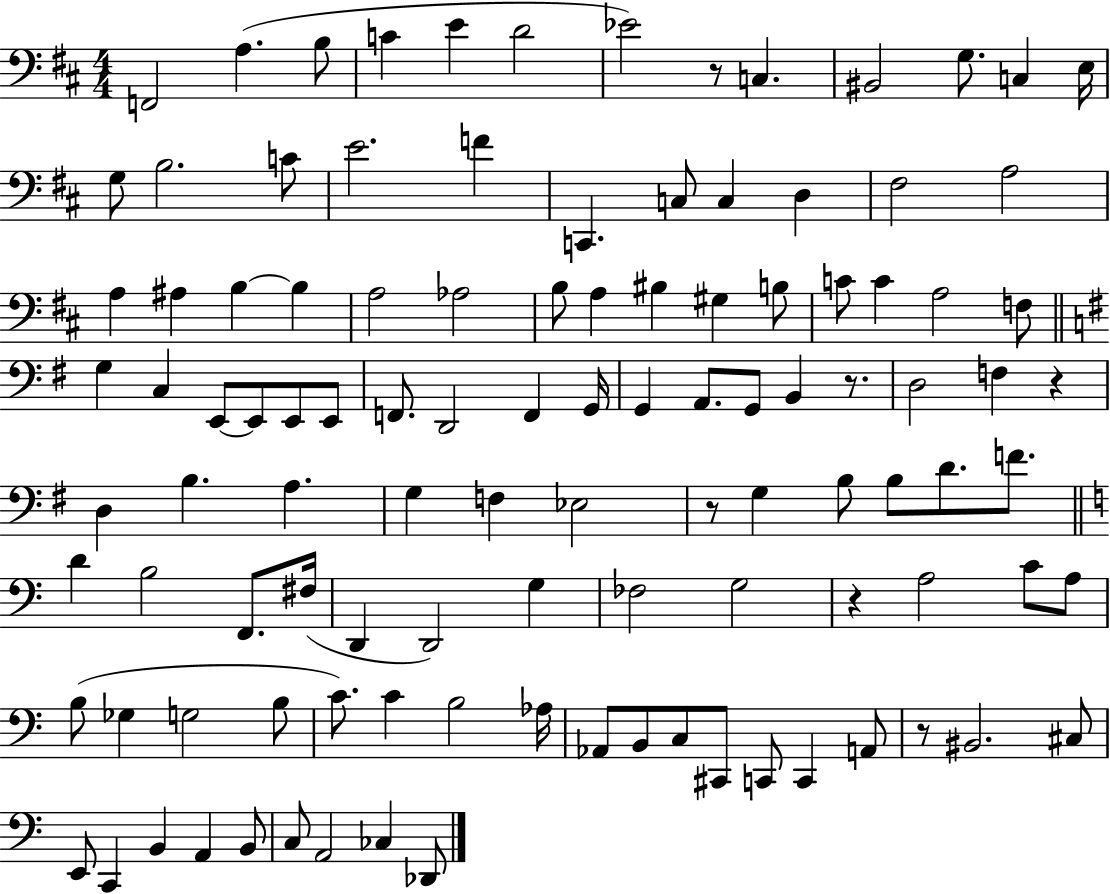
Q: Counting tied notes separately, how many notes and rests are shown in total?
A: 109